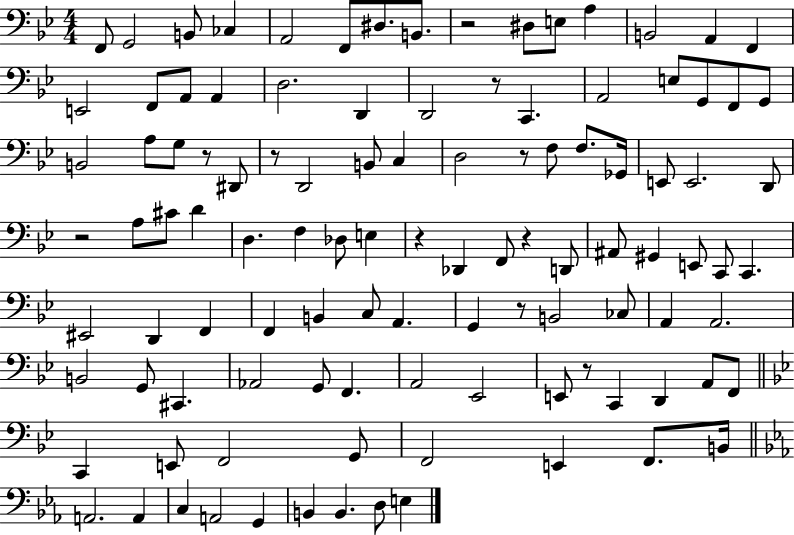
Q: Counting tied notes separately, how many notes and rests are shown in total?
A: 108